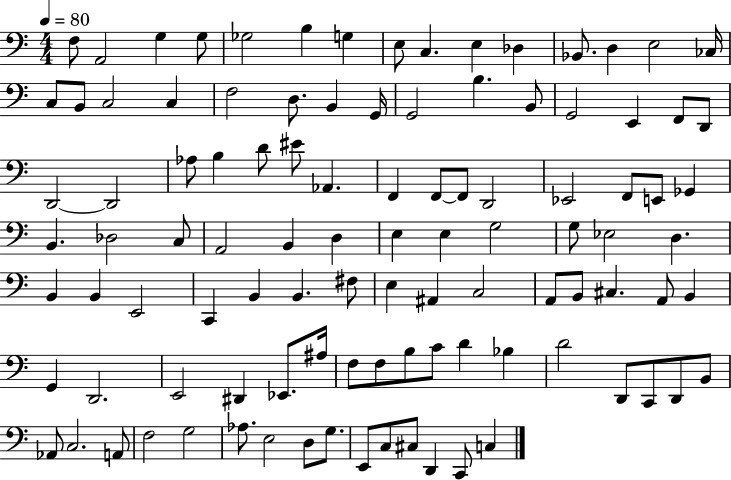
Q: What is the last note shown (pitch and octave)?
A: C3